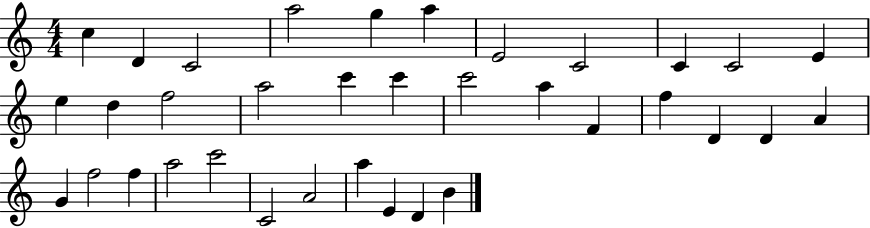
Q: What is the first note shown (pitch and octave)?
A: C5